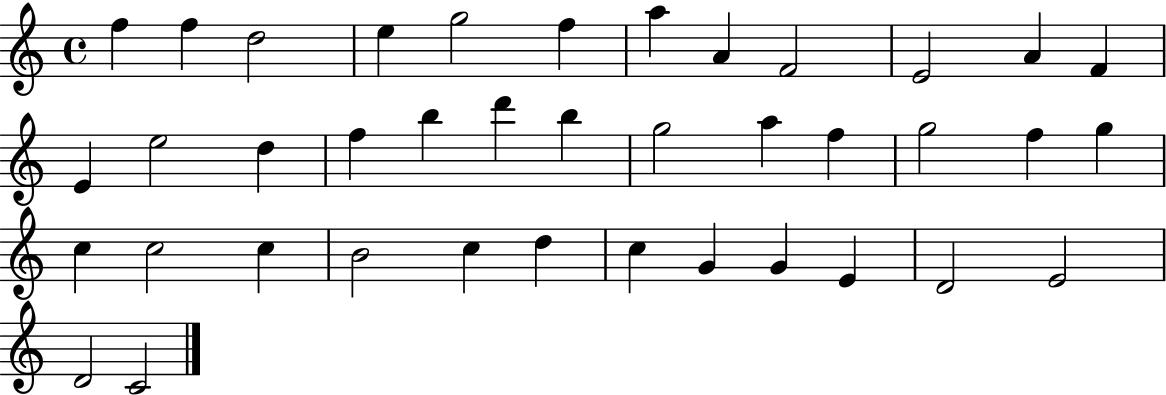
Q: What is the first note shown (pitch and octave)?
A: F5